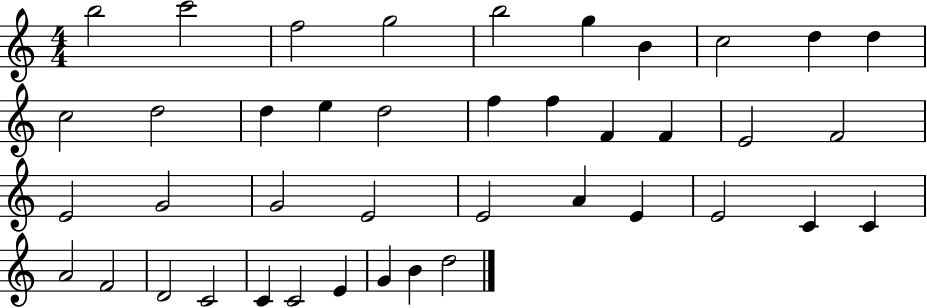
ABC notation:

X:1
T:
M:4/4
L:1/8
K:C
b4 c'4 | f4 g4 | b4 g2 B2 | c4 d2 d2 |
c4 d4 | d2 e2 d4 | f2 f2 F2 F2 | E4 F4 |
E4 G4 | G4 E4 | E4 A2 E2 | E4 C2 C2 |
A4 F4 | D4 C4 | C2 C4 E2 | G2 B2 d4 |]